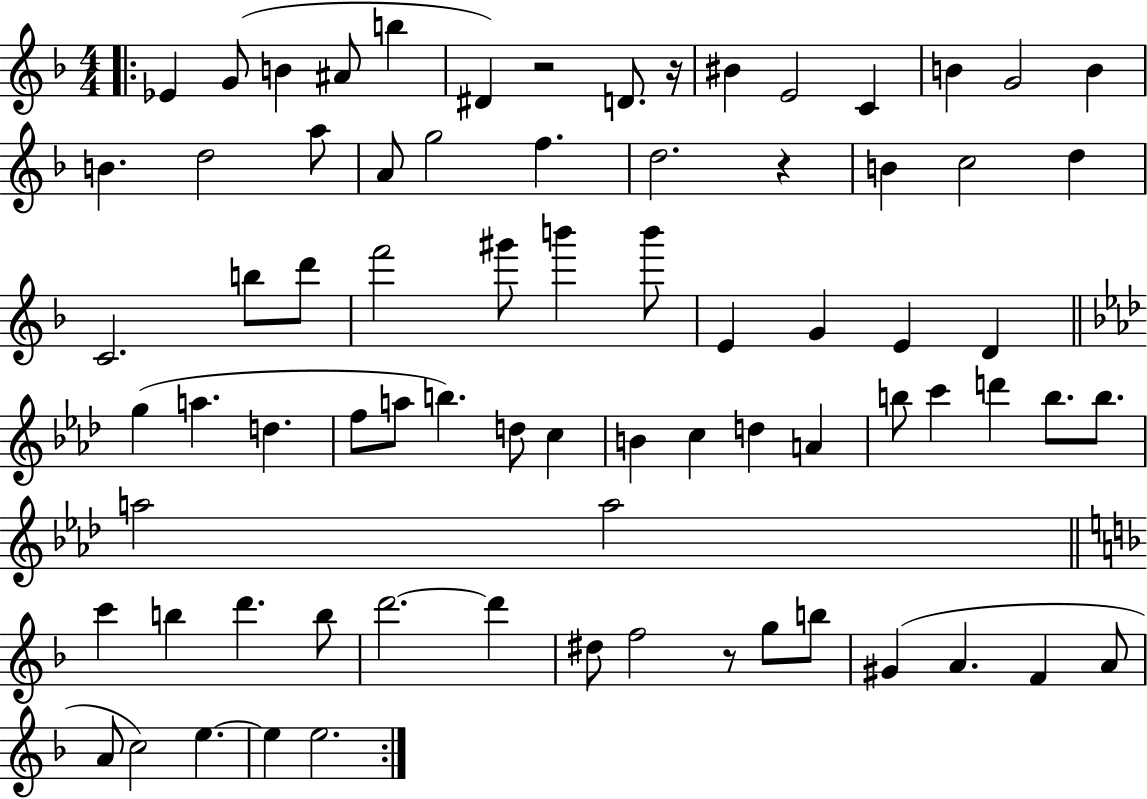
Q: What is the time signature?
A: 4/4